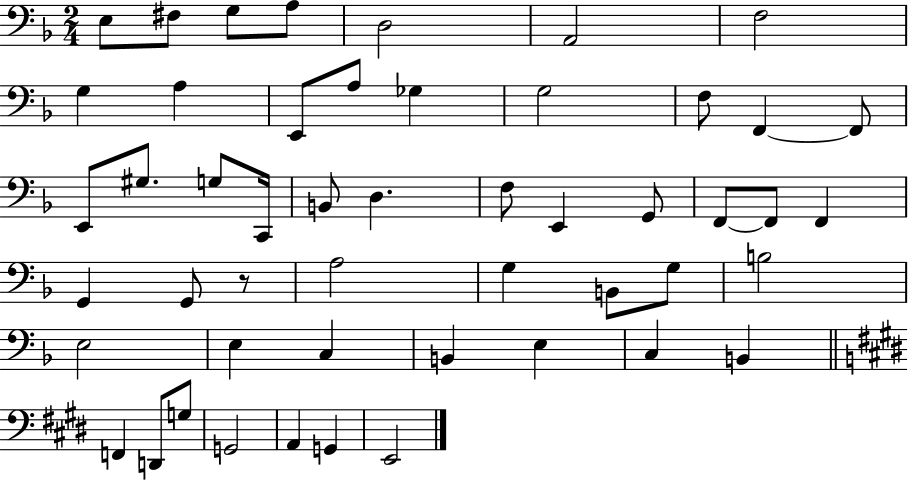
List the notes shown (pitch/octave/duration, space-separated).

E3/e F#3/e G3/e A3/e D3/h A2/h F3/h G3/q A3/q E2/e A3/e Gb3/q G3/h F3/e F2/q F2/e E2/e G#3/e. G3/e C2/s B2/e D3/q. F3/e E2/q G2/e F2/e F2/e F2/q G2/q G2/e R/e A3/h G3/q B2/e G3/e B3/h E3/h E3/q C3/q B2/q E3/q C3/q B2/q F2/q D2/e G3/e G2/h A2/q G2/q E2/h